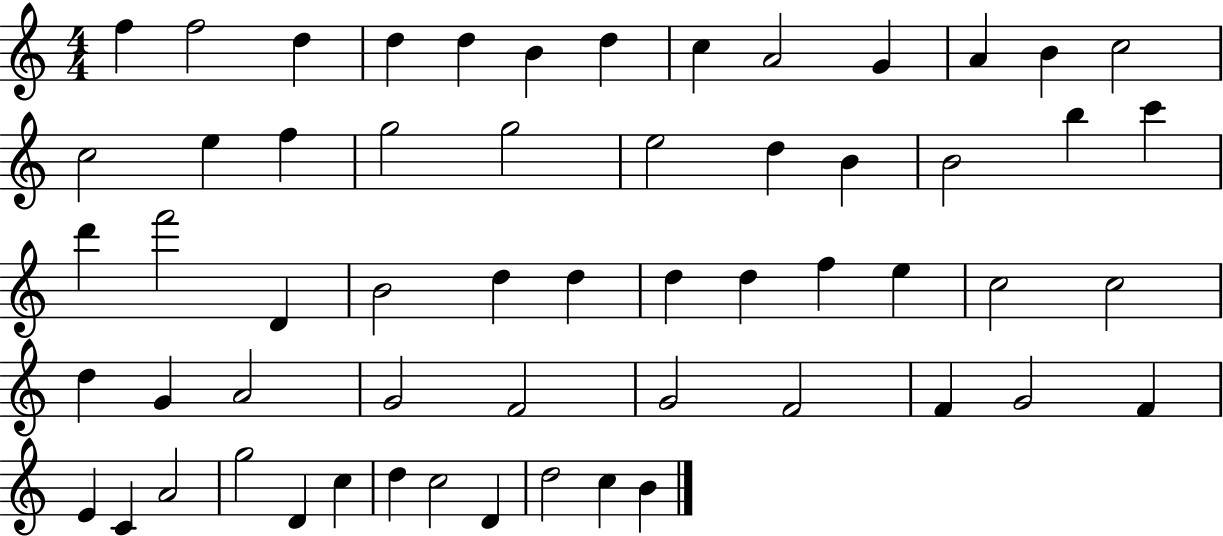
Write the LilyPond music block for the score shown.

{
  \clef treble
  \numericTimeSignature
  \time 4/4
  \key c \major
  f''4 f''2 d''4 | d''4 d''4 b'4 d''4 | c''4 a'2 g'4 | a'4 b'4 c''2 | \break c''2 e''4 f''4 | g''2 g''2 | e''2 d''4 b'4 | b'2 b''4 c'''4 | \break d'''4 f'''2 d'4 | b'2 d''4 d''4 | d''4 d''4 f''4 e''4 | c''2 c''2 | \break d''4 g'4 a'2 | g'2 f'2 | g'2 f'2 | f'4 g'2 f'4 | \break e'4 c'4 a'2 | g''2 d'4 c''4 | d''4 c''2 d'4 | d''2 c''4 b'4 | \break \bar "|."
}